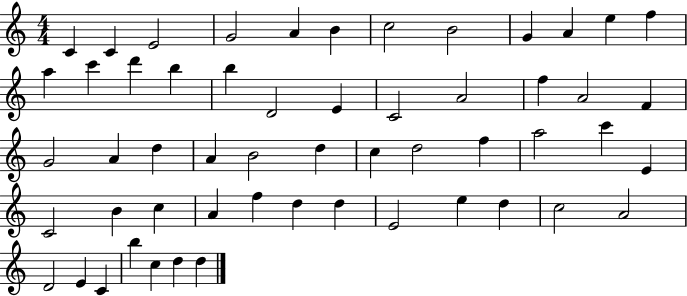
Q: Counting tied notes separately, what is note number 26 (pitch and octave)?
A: A4